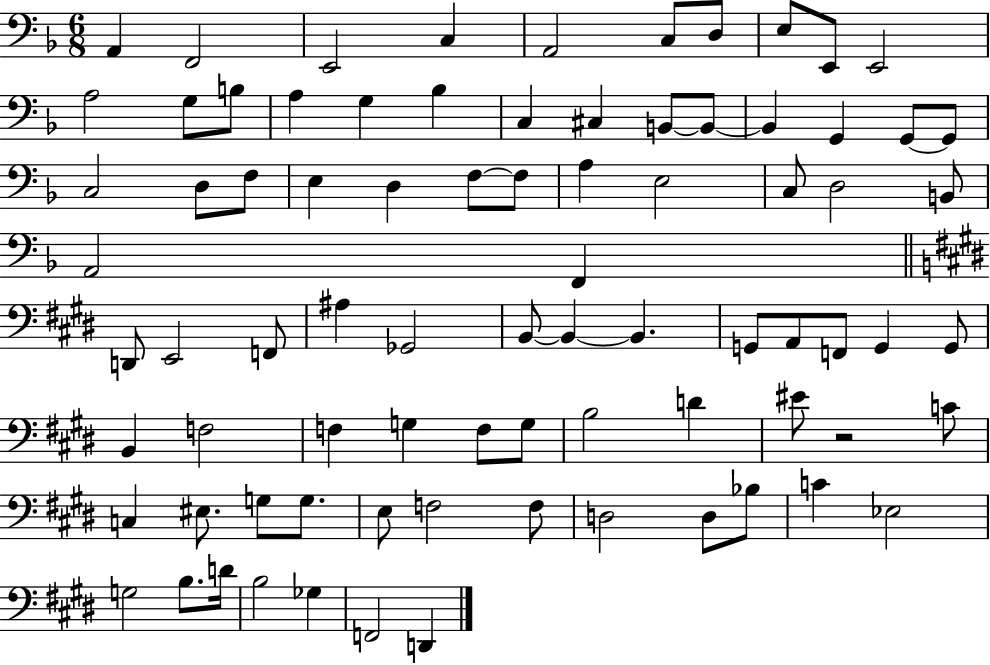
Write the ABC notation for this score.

X:1
T:
M:6/8
L:1/8
K:F clef=bass
A,,2 F,,4 | E,,4 C,2 | A,,4 C, D, | E, E,, E,,4 |
A,4 G, =B, | A,2 G,2 B,2 | C,2 ^C,2 =B,,- =B,,- | =B,,2 G,,2 G,,- G,, |
C,4 D, F, | E,2 D,2 F,- F, | A,2 E,4 | C, D,4 =B,, |
A,,4 F,,2 ||
K:E clef=bass
=D,, E,,4 =F,, | ^A,2 _G,,4 | B,,- B,,2- B,,3 | =G,, A,, =F,, =G,,2 =G,, |
B,,2 =F,4 | =F,2 =G,2 =F, =G, | B,4 =D2 | ^E z4 =C |
=C,2 ^E,3/2 =G, =G,3/2 | E, =F,4 =F, | =D,4 =D, _B, | =C2 _E,4 |
=G,4 B,3/2 =D/2 | B,4 _G,2 | =F,,4 =D,,2 |]